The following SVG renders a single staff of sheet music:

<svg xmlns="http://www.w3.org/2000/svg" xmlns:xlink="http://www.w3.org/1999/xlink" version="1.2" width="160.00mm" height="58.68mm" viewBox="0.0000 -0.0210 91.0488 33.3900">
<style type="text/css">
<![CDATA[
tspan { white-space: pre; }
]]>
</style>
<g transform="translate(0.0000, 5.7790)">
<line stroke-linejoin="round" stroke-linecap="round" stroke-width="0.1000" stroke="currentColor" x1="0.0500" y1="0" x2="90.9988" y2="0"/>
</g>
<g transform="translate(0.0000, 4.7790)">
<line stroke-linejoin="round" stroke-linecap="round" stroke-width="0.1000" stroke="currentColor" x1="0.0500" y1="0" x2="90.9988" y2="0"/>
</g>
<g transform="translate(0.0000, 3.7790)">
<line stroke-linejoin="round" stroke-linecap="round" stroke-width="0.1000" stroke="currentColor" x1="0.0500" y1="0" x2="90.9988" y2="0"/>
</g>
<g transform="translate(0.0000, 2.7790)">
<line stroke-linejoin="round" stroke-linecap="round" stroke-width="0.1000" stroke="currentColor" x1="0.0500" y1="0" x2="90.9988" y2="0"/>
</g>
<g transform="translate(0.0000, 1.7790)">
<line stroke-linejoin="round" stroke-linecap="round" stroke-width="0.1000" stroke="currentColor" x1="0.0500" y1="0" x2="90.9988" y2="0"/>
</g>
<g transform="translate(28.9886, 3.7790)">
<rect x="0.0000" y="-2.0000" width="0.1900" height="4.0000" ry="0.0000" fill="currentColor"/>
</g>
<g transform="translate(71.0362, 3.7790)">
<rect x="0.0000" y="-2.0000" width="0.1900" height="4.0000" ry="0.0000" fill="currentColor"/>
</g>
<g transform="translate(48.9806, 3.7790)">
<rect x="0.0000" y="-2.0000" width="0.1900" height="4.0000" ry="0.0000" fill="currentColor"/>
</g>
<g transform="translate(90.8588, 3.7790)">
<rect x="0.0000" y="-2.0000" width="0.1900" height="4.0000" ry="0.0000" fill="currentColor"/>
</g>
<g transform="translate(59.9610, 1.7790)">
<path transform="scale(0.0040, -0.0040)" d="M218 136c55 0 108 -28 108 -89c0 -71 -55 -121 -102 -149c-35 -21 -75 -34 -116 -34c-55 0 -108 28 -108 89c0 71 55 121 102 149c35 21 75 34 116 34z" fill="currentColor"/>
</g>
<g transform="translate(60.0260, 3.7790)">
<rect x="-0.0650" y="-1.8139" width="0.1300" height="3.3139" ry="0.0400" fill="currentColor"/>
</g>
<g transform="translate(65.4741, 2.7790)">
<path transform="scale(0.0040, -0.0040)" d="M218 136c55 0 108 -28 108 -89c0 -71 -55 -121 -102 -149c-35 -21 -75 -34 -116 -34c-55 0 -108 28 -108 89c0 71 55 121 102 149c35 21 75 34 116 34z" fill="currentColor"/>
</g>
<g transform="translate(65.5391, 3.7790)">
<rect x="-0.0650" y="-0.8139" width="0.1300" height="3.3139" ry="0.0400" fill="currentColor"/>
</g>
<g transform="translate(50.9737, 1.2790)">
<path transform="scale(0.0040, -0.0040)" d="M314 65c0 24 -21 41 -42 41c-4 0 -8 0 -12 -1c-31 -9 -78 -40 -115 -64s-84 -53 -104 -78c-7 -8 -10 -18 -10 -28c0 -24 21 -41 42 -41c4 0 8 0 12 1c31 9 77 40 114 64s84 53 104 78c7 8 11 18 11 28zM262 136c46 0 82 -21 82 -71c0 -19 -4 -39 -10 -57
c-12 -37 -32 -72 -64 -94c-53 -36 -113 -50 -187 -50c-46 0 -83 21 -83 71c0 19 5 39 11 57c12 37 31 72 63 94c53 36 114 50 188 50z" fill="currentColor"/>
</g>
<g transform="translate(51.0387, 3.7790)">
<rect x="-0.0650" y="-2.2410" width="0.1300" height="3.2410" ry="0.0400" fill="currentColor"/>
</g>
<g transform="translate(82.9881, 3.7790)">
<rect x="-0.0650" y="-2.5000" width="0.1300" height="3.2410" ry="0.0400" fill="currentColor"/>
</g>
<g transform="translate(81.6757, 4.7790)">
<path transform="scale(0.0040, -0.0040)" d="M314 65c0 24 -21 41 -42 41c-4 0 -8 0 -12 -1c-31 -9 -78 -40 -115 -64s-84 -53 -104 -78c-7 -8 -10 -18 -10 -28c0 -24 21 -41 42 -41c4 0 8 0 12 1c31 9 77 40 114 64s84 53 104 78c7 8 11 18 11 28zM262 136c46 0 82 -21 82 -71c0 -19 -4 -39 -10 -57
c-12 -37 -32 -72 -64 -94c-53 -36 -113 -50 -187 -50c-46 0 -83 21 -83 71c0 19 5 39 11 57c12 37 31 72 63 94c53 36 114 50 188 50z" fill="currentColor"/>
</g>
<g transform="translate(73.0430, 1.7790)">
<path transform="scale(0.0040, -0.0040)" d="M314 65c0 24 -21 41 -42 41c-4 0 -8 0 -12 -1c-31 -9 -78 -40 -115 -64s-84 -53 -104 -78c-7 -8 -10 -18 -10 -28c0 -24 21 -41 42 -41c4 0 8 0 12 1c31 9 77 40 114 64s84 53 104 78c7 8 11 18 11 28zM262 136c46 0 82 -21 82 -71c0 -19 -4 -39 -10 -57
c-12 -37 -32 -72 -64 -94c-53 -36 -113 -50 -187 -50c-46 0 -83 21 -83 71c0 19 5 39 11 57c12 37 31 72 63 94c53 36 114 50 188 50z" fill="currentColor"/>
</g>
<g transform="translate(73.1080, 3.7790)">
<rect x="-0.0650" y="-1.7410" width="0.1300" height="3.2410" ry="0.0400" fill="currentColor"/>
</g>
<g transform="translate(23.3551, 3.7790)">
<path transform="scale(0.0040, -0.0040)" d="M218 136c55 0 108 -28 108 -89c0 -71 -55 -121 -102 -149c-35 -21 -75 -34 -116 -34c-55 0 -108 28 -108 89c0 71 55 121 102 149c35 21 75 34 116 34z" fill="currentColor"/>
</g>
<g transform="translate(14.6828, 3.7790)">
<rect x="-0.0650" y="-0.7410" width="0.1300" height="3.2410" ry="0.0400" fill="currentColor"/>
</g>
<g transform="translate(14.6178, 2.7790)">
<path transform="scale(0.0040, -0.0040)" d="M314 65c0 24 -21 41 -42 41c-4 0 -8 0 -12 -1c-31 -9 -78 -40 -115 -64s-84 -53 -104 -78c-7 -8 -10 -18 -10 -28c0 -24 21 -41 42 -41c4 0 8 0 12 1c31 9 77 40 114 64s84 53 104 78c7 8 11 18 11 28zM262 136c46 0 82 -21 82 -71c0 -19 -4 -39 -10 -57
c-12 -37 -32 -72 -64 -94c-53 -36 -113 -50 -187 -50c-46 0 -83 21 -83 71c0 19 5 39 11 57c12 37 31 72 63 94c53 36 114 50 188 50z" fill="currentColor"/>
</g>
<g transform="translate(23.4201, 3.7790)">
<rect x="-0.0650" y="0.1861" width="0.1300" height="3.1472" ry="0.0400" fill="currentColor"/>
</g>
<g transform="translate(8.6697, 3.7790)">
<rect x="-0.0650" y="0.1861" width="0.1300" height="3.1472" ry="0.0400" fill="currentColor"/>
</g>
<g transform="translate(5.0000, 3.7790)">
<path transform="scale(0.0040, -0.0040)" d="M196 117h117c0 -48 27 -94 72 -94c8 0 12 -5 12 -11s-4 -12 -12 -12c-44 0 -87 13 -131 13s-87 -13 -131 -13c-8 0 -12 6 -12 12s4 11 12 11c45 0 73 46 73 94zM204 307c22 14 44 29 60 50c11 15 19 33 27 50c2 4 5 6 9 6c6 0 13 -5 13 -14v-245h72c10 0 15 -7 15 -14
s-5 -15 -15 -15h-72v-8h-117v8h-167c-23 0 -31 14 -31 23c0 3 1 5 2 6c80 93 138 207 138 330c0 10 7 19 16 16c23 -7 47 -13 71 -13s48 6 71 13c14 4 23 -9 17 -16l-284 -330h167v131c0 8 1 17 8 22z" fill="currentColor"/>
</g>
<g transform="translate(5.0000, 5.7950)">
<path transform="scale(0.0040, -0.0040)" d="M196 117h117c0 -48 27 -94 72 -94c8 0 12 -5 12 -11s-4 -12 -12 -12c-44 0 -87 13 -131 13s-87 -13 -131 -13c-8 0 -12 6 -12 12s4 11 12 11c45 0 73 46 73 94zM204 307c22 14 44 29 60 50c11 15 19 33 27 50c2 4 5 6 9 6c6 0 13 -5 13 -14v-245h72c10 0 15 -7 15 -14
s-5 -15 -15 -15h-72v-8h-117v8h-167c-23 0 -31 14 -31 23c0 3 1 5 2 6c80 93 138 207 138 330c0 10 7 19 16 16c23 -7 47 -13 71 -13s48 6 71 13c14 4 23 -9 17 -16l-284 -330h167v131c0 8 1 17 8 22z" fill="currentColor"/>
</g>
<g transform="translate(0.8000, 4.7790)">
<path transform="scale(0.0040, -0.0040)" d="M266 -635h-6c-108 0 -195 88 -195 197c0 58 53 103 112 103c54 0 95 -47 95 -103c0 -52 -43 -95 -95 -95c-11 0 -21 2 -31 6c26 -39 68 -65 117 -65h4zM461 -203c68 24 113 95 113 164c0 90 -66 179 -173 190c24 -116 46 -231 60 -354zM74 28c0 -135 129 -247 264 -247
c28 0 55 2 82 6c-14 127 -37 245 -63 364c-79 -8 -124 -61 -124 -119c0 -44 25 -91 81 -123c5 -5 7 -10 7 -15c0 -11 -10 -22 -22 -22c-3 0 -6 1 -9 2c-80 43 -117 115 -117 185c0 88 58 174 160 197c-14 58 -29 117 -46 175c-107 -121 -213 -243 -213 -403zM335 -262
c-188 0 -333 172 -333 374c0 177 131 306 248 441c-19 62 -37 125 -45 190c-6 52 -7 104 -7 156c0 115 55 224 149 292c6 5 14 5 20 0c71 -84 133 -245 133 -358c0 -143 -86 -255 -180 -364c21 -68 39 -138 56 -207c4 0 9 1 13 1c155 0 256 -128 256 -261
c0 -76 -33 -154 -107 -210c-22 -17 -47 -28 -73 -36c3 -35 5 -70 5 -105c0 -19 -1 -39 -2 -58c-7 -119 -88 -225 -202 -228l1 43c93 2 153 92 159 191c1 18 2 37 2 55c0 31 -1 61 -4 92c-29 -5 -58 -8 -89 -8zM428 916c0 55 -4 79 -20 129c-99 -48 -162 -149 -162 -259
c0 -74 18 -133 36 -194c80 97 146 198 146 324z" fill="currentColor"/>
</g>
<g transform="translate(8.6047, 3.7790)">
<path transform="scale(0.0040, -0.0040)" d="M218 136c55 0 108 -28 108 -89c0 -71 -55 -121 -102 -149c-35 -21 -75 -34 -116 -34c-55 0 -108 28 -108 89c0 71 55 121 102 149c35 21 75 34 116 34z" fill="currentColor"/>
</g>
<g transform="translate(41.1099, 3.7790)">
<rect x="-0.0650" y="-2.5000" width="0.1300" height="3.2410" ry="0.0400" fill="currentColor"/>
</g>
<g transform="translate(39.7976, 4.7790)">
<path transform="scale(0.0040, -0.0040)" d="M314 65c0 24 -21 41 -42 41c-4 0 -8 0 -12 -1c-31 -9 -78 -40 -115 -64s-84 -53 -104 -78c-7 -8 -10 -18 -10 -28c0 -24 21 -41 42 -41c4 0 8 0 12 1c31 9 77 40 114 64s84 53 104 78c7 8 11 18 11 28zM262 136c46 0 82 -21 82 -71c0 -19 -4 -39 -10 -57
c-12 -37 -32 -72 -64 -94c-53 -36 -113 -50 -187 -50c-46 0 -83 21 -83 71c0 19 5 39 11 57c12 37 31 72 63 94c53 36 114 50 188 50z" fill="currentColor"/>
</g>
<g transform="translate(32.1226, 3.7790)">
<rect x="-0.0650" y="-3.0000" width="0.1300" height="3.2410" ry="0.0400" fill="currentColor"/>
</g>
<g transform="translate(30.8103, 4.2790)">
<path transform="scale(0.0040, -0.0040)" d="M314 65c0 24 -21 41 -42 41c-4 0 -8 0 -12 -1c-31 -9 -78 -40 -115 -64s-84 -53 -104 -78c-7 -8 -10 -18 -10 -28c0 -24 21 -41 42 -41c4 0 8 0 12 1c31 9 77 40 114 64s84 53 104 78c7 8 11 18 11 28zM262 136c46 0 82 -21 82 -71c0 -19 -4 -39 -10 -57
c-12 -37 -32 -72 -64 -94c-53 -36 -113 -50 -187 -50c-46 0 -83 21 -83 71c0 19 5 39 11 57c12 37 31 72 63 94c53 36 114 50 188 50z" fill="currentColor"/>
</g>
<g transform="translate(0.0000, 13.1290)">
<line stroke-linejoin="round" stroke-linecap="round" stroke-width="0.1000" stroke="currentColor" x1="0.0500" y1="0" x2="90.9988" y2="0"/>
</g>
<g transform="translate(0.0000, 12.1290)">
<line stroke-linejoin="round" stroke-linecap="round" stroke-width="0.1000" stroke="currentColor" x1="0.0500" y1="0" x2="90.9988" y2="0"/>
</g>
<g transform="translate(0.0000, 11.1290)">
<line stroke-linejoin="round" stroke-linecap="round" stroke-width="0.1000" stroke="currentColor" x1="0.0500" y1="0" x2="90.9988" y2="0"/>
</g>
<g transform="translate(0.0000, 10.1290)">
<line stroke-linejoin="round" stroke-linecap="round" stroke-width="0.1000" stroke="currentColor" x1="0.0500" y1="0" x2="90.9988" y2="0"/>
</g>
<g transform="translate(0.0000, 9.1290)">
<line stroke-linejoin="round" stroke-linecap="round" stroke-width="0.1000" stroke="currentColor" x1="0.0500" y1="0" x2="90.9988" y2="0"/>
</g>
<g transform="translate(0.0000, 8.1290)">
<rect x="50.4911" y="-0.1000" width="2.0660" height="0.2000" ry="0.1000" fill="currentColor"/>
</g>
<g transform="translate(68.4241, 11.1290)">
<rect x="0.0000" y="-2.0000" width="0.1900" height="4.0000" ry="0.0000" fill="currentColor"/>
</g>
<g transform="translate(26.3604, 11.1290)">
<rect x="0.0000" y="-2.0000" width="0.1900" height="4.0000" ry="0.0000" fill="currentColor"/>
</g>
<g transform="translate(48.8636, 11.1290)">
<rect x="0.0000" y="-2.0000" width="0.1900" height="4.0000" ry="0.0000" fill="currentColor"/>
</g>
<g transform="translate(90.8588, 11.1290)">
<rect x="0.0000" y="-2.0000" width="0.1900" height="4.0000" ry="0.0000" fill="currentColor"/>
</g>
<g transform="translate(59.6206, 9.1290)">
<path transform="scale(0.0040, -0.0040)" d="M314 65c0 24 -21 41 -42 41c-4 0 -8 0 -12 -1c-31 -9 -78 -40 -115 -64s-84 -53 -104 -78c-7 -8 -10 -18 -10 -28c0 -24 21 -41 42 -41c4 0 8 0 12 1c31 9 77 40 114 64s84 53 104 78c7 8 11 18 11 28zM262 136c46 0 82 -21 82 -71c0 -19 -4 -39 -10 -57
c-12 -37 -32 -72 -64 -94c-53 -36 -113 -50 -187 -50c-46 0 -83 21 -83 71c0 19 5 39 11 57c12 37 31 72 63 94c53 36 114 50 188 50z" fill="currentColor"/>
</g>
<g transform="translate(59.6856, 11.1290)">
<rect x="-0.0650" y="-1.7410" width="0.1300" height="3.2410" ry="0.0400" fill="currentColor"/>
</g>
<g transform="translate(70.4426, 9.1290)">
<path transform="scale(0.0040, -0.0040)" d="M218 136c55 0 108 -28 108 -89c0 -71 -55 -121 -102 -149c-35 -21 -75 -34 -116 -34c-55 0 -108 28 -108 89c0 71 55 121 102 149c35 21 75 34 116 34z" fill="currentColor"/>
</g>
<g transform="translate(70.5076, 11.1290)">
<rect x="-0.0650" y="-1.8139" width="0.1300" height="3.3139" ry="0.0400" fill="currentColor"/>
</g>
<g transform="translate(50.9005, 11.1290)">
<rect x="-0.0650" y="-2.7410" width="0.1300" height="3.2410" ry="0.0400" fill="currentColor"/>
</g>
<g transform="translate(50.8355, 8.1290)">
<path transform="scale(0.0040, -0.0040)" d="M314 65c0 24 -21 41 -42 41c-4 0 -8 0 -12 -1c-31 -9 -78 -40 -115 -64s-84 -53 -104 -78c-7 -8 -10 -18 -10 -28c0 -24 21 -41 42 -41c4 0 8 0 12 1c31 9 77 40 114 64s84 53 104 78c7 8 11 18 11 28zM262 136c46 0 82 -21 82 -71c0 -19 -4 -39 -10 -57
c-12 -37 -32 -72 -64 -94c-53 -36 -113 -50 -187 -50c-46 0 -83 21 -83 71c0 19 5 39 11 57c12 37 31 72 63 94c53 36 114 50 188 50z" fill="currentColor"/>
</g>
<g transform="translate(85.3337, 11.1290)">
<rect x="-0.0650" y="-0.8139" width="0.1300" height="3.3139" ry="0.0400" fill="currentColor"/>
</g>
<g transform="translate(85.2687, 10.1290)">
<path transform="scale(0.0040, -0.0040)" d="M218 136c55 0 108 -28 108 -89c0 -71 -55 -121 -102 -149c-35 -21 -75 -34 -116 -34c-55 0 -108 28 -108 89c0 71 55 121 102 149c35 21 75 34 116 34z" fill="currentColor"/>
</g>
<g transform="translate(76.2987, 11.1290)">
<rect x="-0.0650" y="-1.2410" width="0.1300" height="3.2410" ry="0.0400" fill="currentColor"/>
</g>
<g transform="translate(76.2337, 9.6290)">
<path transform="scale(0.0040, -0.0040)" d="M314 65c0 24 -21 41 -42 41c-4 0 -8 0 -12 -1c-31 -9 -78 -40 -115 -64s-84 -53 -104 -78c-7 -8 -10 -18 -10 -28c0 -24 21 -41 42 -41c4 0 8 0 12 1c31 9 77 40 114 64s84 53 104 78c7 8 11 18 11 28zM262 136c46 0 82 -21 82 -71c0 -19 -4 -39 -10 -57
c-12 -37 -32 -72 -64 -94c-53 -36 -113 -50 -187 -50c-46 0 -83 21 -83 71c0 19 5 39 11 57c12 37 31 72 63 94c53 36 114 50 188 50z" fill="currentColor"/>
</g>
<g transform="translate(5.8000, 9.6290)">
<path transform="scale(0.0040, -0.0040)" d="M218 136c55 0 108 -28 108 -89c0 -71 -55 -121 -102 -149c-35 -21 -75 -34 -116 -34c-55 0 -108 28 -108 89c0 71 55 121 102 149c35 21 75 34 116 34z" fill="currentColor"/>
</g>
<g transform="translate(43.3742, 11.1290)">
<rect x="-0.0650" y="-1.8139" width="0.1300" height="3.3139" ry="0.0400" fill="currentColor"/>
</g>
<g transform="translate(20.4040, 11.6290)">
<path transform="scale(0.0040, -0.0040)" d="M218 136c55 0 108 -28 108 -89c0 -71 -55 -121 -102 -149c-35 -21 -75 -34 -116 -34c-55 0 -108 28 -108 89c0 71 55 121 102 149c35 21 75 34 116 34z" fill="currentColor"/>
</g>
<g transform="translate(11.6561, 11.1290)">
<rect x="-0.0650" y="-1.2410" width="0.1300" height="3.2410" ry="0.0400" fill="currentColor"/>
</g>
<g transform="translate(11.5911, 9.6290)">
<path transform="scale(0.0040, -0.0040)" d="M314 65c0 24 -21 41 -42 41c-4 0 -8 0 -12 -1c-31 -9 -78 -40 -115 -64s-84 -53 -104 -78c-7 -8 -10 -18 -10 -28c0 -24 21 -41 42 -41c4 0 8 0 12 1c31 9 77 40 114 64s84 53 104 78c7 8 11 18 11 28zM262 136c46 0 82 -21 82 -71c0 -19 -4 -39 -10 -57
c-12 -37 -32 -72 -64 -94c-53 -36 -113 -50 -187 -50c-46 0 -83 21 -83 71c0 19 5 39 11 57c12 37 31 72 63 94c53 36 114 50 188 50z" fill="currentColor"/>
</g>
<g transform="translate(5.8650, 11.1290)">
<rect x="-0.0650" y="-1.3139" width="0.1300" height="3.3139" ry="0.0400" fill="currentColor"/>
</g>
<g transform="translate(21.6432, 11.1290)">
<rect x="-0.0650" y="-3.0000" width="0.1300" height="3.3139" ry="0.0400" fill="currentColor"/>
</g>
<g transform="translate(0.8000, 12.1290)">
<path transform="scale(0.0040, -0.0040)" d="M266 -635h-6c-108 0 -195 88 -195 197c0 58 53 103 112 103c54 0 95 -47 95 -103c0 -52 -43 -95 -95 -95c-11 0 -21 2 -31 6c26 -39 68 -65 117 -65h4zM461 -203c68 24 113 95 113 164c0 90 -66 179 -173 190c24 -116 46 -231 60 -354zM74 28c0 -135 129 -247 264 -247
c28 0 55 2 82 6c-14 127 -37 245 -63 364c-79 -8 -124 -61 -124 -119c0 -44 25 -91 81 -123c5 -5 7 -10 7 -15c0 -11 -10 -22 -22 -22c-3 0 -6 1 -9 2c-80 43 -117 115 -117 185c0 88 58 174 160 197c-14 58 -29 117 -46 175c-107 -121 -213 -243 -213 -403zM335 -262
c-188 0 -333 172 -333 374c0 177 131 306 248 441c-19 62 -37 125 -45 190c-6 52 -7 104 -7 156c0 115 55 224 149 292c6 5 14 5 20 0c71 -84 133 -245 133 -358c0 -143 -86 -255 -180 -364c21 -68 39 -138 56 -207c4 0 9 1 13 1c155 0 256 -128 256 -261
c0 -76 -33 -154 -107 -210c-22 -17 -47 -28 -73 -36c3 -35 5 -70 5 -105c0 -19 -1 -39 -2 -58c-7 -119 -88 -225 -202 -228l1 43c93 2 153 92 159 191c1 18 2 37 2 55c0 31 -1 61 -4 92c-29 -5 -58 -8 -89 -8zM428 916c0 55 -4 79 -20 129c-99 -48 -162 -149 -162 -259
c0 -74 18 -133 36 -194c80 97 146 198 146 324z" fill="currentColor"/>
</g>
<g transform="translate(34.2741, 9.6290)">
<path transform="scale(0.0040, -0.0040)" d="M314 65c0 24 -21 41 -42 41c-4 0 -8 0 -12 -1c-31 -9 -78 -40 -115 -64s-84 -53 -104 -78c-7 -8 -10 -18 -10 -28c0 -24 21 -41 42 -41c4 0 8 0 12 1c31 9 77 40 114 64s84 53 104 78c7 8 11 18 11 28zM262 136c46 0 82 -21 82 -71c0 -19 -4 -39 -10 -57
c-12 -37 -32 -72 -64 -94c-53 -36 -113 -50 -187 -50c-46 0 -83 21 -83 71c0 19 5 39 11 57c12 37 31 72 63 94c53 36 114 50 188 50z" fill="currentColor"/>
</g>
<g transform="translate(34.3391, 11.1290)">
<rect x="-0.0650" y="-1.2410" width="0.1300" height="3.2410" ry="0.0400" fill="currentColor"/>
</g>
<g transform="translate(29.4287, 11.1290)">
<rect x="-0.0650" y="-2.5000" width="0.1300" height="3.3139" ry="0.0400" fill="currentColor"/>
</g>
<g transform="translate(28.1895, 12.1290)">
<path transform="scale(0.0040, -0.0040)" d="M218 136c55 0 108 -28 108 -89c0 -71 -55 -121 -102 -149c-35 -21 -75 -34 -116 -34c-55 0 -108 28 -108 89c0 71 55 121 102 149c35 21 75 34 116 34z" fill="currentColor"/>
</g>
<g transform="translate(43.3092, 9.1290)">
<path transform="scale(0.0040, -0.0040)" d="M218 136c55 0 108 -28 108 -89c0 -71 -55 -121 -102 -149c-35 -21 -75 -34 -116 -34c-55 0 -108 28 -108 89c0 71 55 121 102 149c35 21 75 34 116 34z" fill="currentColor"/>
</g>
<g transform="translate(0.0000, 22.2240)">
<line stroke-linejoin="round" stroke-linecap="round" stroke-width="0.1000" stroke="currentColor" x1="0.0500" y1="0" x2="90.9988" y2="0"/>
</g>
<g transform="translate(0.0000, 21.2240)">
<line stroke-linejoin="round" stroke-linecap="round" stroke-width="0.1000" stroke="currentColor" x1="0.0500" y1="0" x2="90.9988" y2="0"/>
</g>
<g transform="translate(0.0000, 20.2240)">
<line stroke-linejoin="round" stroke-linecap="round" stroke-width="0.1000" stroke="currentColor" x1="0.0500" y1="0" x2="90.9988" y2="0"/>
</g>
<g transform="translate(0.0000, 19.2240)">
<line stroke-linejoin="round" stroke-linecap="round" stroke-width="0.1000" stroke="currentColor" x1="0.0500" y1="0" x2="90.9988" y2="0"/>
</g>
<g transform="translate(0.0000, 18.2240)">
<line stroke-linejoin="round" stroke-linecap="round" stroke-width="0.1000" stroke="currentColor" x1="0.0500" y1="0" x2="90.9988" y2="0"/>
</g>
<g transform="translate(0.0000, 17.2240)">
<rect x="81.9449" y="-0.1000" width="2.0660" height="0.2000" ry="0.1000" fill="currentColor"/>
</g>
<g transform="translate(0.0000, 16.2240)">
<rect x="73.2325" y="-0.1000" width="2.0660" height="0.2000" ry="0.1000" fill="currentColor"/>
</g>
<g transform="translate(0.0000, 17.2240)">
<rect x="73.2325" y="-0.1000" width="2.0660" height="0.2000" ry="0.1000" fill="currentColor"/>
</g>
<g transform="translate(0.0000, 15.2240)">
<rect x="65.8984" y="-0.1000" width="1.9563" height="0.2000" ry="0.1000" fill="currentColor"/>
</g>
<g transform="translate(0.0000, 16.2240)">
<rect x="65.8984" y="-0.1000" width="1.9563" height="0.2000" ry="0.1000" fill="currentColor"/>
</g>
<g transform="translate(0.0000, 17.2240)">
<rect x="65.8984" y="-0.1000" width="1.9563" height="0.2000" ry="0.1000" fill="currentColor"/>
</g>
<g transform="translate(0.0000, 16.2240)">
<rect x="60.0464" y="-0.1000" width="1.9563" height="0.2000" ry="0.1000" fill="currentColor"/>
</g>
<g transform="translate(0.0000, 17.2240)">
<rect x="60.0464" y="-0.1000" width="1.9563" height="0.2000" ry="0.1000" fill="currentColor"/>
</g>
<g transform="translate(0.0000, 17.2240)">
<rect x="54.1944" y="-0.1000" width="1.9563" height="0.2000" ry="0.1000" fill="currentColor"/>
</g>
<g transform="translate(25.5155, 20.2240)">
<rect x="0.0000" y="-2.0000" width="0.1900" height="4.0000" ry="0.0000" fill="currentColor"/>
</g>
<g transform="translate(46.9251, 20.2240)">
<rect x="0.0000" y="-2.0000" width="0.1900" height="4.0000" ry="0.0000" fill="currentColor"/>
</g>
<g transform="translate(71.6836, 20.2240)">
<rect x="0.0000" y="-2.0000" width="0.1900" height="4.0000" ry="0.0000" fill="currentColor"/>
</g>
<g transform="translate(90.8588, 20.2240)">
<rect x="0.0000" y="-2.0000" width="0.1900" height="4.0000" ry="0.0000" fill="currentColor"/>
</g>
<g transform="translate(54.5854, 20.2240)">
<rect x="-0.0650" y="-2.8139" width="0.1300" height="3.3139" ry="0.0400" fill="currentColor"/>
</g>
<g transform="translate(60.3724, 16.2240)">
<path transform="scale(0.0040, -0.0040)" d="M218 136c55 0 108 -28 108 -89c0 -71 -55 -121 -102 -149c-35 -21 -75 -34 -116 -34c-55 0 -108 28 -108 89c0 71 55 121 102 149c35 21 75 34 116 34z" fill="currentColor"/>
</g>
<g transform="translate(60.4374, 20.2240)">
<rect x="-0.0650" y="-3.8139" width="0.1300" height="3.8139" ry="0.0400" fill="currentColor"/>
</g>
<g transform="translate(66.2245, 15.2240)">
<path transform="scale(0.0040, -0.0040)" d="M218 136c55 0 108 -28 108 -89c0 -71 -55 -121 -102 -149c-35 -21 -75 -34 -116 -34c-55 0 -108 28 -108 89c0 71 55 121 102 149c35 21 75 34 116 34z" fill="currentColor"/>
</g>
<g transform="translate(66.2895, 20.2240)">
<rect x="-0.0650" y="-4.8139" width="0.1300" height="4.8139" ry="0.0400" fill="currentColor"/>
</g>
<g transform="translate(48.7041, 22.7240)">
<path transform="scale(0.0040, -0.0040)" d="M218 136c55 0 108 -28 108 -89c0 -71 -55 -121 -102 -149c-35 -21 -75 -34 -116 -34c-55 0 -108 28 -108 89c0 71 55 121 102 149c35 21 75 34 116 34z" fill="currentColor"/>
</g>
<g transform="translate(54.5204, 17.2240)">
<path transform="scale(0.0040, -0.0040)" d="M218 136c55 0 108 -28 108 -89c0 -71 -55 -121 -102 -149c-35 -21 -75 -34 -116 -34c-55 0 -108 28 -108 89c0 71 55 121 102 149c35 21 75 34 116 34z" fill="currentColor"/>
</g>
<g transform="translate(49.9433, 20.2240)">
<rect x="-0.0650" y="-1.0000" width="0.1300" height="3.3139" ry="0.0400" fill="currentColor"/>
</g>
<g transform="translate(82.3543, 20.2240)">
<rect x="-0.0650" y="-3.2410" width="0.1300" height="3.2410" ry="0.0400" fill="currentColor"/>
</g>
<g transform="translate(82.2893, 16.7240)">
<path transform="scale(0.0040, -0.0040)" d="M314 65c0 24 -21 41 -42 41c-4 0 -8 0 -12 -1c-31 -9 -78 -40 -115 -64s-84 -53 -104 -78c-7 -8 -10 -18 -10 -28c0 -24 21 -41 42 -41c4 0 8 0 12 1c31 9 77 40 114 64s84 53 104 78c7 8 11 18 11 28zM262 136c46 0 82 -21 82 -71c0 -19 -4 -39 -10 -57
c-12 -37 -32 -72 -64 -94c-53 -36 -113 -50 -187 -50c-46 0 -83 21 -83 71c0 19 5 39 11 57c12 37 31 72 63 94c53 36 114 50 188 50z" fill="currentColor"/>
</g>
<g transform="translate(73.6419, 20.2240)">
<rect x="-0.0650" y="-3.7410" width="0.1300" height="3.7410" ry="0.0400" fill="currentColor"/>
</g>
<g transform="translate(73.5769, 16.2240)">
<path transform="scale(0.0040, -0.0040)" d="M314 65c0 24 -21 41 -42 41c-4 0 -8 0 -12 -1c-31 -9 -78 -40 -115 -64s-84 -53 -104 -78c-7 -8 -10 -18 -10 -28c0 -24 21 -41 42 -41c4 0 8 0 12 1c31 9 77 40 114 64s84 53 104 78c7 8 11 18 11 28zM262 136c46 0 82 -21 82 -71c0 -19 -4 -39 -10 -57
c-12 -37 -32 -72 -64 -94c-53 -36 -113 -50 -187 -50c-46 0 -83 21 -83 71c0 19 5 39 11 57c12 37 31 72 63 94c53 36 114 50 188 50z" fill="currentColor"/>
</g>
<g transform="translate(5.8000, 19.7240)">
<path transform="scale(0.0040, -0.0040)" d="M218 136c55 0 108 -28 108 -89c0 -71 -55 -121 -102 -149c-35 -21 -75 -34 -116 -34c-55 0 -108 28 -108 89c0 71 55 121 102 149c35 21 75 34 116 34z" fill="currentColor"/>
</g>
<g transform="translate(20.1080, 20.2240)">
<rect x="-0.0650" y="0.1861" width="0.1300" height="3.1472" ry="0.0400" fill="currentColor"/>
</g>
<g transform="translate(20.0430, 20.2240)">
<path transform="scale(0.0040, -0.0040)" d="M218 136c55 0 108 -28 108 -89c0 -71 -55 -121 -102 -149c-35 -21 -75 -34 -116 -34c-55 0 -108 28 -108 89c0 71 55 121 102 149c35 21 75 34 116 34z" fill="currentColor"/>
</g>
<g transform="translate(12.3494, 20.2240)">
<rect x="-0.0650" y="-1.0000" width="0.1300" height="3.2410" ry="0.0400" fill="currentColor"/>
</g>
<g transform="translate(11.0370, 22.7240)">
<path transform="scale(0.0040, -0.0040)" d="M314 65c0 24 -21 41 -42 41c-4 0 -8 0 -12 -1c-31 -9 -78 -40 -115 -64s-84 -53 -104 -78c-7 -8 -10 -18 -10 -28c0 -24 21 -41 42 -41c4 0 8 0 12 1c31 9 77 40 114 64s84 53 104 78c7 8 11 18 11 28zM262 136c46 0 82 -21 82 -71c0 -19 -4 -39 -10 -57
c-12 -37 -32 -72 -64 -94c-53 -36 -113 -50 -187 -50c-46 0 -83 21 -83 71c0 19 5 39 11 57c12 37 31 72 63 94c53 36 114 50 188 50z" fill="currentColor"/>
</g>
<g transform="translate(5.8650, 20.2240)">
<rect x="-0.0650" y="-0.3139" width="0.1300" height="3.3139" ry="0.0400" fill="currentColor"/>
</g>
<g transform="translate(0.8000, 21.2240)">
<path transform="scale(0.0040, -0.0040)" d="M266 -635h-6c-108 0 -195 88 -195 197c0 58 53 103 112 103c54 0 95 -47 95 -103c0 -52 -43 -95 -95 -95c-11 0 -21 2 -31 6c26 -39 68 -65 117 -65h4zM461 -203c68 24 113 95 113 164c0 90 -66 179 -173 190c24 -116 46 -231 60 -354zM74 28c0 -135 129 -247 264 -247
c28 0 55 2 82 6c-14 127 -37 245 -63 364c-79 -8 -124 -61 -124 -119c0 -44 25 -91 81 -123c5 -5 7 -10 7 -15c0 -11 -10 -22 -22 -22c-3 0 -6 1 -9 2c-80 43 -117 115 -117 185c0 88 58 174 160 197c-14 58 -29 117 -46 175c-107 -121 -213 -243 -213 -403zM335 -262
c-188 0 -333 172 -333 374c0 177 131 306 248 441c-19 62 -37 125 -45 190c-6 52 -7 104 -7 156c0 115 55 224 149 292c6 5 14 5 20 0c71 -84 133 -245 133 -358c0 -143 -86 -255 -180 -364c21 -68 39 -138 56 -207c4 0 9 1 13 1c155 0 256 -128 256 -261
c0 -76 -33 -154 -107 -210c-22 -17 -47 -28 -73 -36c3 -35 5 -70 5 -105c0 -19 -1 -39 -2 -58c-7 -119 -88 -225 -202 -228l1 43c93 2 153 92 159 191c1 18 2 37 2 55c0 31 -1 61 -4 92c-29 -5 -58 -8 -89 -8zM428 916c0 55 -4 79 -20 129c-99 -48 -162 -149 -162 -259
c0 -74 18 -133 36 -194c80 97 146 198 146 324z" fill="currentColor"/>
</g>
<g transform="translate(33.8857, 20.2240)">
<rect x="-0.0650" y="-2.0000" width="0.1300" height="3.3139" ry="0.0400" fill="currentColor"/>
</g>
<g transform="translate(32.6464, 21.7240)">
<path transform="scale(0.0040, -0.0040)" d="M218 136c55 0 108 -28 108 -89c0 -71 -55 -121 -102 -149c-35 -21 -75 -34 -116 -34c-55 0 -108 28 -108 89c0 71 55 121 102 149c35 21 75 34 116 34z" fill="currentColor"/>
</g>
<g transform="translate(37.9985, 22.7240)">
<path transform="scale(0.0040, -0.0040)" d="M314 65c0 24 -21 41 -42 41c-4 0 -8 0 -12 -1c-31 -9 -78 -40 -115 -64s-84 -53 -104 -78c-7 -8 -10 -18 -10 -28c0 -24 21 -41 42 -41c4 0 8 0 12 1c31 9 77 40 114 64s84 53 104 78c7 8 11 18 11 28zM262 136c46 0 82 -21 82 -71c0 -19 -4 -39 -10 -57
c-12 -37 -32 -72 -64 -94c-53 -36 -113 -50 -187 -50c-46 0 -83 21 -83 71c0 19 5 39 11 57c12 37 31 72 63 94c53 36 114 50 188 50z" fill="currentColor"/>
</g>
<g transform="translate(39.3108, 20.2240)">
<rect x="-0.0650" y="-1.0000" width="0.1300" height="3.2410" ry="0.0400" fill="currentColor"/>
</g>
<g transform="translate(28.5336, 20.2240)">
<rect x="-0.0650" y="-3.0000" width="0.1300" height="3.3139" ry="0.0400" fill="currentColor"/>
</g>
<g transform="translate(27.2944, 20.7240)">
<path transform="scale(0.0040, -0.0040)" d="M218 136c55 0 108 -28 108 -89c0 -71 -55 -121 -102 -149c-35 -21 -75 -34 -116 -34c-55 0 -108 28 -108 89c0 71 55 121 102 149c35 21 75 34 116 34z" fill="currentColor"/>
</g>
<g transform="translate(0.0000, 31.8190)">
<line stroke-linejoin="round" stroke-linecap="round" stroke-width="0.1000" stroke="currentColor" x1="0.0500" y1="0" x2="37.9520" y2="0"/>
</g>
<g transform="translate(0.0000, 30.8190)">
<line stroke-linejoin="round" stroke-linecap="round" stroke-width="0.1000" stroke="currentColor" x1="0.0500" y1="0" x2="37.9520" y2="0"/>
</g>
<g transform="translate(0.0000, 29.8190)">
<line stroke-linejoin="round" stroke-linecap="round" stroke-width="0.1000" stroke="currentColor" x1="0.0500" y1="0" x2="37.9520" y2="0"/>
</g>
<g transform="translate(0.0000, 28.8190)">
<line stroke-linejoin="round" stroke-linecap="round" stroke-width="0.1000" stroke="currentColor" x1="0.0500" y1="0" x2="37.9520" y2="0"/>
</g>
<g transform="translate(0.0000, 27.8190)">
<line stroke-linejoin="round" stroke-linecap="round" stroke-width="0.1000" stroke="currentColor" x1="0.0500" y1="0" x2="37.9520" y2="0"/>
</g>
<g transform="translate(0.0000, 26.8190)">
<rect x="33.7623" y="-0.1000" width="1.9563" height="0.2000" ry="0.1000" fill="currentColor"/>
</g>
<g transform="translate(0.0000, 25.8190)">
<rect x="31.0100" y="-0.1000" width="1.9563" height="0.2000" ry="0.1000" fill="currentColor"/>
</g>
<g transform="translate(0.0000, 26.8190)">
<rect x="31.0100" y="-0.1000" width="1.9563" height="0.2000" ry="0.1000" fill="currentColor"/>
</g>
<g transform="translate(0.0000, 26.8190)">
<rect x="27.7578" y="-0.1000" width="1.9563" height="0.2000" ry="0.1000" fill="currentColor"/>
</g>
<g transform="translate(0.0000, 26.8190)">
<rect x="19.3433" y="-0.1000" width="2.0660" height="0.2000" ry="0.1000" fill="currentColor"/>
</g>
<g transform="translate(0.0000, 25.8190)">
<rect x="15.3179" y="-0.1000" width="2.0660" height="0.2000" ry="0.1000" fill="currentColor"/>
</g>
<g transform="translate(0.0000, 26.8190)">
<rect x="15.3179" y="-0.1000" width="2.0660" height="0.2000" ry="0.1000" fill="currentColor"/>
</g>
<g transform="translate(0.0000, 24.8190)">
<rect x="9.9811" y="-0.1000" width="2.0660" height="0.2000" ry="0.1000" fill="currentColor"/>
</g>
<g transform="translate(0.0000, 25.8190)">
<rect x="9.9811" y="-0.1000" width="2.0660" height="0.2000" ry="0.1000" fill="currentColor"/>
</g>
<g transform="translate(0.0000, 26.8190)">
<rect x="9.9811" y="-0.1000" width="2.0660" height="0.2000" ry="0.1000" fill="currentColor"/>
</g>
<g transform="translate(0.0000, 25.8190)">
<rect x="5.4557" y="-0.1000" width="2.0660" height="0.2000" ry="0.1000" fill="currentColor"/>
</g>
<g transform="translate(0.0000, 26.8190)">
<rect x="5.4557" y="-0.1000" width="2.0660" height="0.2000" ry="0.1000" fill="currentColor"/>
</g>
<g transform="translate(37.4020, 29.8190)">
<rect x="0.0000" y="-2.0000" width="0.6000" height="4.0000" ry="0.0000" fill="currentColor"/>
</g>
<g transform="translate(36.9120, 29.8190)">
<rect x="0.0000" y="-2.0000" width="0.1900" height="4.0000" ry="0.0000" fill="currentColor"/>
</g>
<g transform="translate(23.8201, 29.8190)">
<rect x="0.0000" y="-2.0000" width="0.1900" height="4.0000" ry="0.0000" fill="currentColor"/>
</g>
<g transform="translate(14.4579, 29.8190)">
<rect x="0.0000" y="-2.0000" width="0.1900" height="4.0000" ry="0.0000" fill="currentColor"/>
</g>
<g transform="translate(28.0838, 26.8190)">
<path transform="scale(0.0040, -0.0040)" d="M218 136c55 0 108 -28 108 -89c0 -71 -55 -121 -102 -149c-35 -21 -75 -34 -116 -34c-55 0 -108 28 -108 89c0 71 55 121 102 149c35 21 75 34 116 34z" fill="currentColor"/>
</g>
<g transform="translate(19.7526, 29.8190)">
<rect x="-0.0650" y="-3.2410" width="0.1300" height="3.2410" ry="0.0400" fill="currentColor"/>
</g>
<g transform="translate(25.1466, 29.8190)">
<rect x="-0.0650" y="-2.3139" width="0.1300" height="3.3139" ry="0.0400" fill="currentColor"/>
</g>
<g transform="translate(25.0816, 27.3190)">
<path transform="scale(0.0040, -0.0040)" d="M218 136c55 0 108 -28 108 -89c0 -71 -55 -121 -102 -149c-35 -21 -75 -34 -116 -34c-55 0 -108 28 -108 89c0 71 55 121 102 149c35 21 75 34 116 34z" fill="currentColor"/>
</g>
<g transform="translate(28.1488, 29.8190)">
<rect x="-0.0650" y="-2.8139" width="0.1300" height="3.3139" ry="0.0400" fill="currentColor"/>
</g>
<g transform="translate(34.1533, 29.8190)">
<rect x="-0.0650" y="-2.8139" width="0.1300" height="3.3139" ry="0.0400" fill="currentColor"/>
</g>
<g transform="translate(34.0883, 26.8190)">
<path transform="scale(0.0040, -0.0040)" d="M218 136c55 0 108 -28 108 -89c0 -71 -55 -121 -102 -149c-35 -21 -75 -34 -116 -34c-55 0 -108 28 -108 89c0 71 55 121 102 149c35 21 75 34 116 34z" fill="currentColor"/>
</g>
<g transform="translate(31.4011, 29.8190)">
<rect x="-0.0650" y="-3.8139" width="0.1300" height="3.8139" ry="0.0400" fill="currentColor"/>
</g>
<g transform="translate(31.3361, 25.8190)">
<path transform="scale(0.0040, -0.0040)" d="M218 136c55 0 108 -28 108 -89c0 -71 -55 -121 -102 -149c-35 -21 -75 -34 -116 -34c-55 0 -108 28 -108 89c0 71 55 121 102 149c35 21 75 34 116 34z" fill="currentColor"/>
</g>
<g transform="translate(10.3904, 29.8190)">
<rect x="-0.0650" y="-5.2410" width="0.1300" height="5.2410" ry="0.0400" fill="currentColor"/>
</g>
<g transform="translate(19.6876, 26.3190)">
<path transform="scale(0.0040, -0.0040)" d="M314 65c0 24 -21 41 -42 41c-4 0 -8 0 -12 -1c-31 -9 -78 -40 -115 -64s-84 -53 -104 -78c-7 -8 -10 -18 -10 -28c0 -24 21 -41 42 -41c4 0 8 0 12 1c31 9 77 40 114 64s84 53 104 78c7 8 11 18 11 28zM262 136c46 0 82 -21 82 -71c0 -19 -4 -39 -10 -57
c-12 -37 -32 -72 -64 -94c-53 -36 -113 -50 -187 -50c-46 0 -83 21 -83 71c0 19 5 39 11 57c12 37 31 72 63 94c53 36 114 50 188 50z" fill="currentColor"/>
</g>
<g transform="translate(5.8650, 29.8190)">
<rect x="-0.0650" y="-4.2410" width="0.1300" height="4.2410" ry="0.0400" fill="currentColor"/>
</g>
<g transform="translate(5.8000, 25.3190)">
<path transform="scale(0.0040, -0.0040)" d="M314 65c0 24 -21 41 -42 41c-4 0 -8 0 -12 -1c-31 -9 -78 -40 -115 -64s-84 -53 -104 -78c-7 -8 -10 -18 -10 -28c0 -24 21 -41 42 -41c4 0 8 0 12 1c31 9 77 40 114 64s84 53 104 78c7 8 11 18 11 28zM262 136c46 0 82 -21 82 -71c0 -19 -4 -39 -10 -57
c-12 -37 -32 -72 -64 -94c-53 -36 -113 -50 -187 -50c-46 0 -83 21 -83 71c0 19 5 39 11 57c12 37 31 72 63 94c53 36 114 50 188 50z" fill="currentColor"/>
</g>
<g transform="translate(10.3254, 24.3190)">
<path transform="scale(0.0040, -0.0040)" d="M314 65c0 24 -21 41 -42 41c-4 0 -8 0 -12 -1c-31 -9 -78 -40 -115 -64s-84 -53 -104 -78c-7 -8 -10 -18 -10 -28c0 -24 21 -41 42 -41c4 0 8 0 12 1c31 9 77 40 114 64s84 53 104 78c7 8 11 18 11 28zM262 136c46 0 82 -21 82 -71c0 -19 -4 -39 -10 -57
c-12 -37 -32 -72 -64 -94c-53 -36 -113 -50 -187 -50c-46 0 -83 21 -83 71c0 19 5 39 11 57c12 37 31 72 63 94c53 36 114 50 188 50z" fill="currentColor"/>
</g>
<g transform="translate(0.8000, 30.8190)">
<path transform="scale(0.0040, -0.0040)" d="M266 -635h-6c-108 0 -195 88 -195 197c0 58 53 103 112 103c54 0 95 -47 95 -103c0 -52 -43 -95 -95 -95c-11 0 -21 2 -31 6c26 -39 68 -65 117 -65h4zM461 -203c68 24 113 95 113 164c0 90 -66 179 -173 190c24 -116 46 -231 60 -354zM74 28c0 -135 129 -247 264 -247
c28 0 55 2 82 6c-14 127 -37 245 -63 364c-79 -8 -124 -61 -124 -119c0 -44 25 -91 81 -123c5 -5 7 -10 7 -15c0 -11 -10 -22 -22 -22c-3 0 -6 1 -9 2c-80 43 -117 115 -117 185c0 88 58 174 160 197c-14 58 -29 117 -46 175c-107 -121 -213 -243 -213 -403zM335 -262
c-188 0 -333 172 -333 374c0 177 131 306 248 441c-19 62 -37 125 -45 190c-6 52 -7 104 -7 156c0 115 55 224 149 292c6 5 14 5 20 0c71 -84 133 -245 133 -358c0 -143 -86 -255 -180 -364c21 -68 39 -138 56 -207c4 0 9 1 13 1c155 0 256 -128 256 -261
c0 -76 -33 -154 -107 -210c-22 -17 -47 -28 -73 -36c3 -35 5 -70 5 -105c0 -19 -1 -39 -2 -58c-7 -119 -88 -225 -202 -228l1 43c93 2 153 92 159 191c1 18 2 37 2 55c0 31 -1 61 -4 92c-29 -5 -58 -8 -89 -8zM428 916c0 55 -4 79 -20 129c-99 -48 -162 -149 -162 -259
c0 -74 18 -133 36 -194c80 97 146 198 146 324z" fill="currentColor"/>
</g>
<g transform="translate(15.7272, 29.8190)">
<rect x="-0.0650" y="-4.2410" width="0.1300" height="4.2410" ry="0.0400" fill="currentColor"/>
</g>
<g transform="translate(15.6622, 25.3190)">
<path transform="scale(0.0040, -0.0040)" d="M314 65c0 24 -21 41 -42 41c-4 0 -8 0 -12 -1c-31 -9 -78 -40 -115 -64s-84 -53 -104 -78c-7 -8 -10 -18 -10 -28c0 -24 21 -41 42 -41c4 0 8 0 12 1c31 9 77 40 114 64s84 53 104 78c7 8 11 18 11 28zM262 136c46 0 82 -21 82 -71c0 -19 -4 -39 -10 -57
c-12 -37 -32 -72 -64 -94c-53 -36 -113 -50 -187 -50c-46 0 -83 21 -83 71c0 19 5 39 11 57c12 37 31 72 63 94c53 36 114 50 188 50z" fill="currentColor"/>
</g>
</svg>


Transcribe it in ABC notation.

X:1
T:
M:4/4
L:1/8
K:C
B2 d4 B2 | A4 G4 | g4 f2 d2 | f4 G4 |
e2 e4 A2 | G2 e4 f2 | a4 f4 | f2 e4 d2 |
c2 D4 B2 | A2 F2 D4 | D2 a2 c'2 e'2 | c'4 b4 |
d'4 f'4 | d'4 b4 | g2 a2 c'2 a2 |]